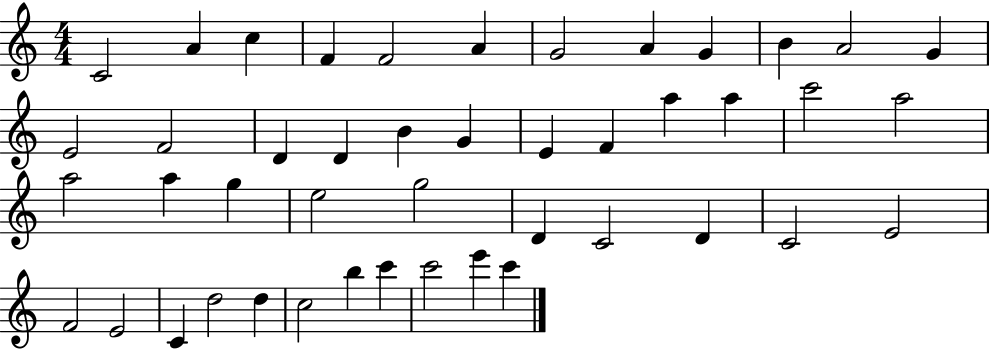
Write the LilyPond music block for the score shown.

{
  \clef treble
  \numericTimeSignature
  \time 4/4
  \key c \major
  c'2 a'4 c''4 | f'4 f'2 a'4 | g'2 a'4 g'4 | b'4 a'2 g'4 | \break e'2 f'2 | d'4 d'4 b'4 g'4 | e'4 f'4 a''4 a''4 | c'''2 a''2 | \break a''2 a''4 g''4 | e''2 g''2 | d'4 c'2 d'4 | c'2 e'2 | \break f'2 e'2 | c'4 d''2 d''4 | c''2 b''4 c'''4 | c'''2 e'''4 c'''4 | \break \bar "|."
}